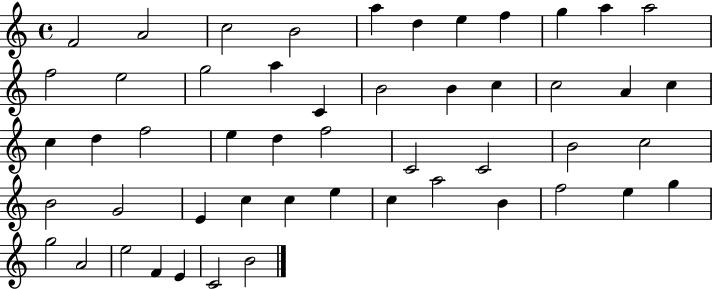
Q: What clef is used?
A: treble